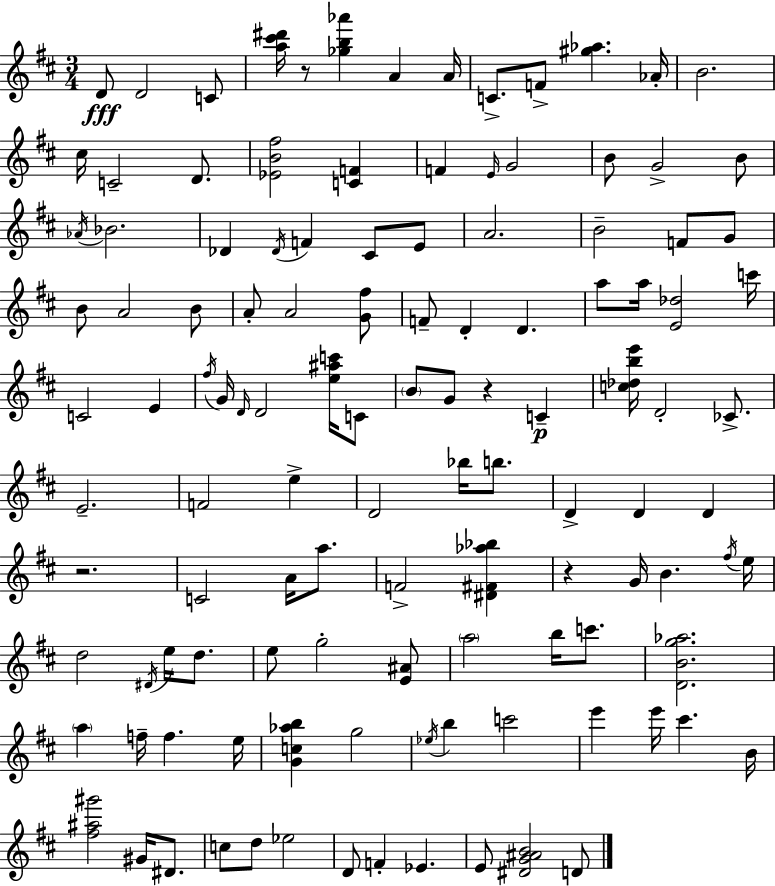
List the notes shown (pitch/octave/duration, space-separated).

D4/e D4/h C4/e [A5,C#6,D#6]/s R/e [Gb5,B5,Ab6]/q A4/q A4/s C4/e. F4/e [G#5,Ab5]/q. Ab4/s B4/h. C#5/s C4/h D4/e. [Eb4,B4,F#5]/h [C4,F4]/q F4/q {E4/s} G4/h B4/e G4/h B4/e {Ab4/s} Bb4/h. Db4/q {Db4/s} F4/q C#4/e E4/e A4/h. B4/h F4/e G4/e B4/e A4/h B4/e A4/e A4/h [G4,F#5]/e F4/e D4/q D4/q. A5/e A5/s [E4,Db5]/h C6/s C4/h E4/q {F#5/s} G4/s {D4/s} D4/h [E5,A#5,C6]/s C4/e B4/e G4/e R/q C4/q [C5,Db5,B5,E6]/s D4/h Cb4/e. E4/h. F4/h E5/q D4/h Bb5/s B5/e. D4/q D4/q D4/q R/h. C4/h A4/s A5/e. F4/h [D#4,F#4,Ab5,Bb5]/q R/q G4/s B4/q. {F#5/s} E5/s D5/h {D#4/s} E5/s D5/e. E5/e G5/h [E4,A#4]/e A5/h B5/s C6/e. [D4,B4,G5,Ab5]/h. A5/q F5/s F5/q. E5/s [G4,C5,Ab5,B5]/q G5/h {Eb5/s} B5/q C6/h E6/q E6/s C#6/q. B4/s [F#5,A#5,G#6]/h G#4/s D#4/e. C5/e D5/e Eb5/h D4/e F4/q Eb4/q. E4/e [D#4,G4,A#4,B4]/h D4/e